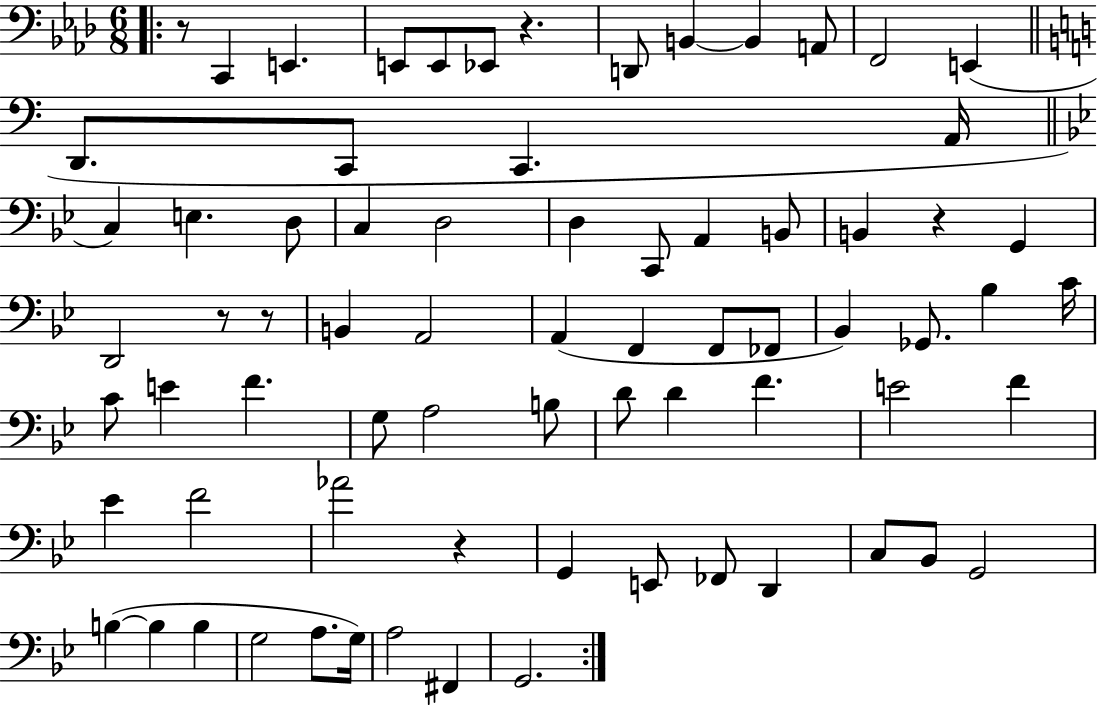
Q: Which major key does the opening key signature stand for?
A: Ab major